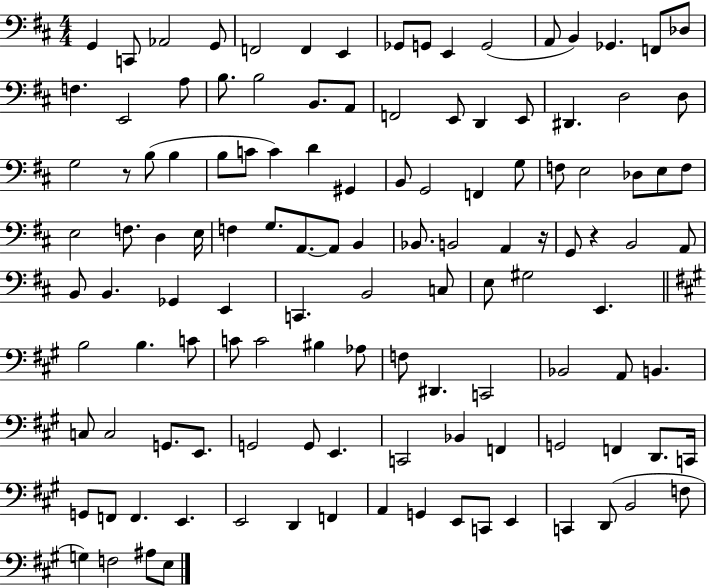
{
  \clef bass
  \numericTimeSignature
  \time 4/4
  \key d \major
  g,4 c,8 aes,2 g,8 | f,2 f,4 e,4 | ges,8 g,8 e,4 g,2( | a,8 b,4) ges,4. f,8 des8 | \break f4. e,2 a8 | b8. b2 b,8. a,8 | f,2 e,8 d,4 e,8 | dis,4. d2 d8 | \break g2 r8 b8( b4 | b8 c'8 c'4) d'4 gis,4 | b,8 g,2 f,4 g8 | f8 e2 des8 e8 f8 | \break e2 f8. d4 e16 | f4 g8. a,8.~ a,8 b,4 | bes,8. b,2 a,4 r16 | g,8 r4 b,2 a,8 | \break b,8 b,4. ges,4 e,4 | c,4. b,2 c8 | e8 gis2 e,4. | \bar "||" \break \key a \major b2 b4. c'8 | c'8 c'2 bis4 aes8 | f8 dis,4. c,2 | bes,2 a,8 b,4. | \break c8 c2 g,8. e,8. | g,2 g,8 e,4. | c,2 bes,4 f,4 | g,2 f,4 d,8. c,16 | \break g,8 f,8 f,4. e,4. | e,2 d,4 f,4 | a,4 g,4 e,8 c,8 e,4 | c,4 d,8( b,2 f8 | \break g4) f2 ais8 e8 | \bar "|."
}